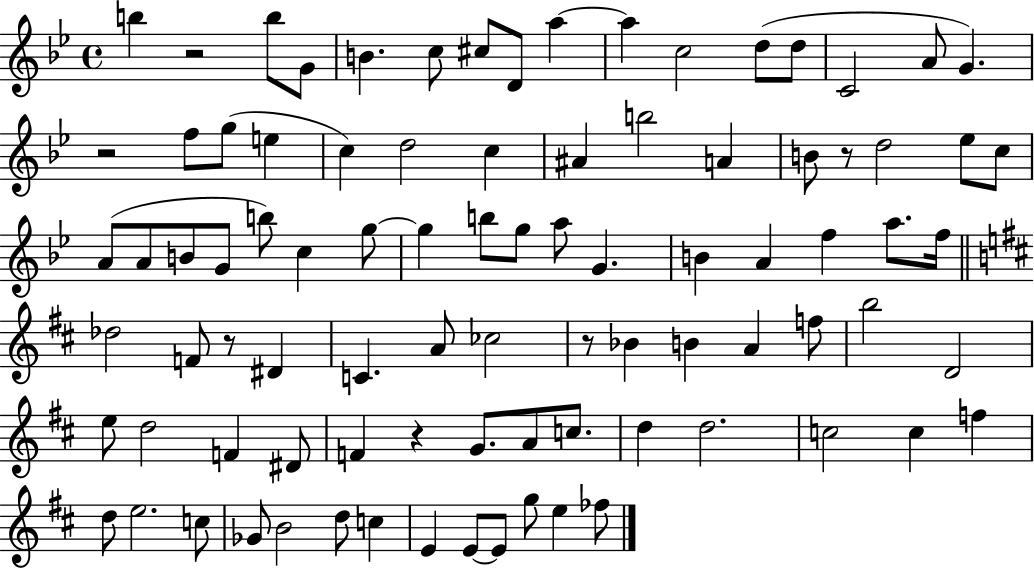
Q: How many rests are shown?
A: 6